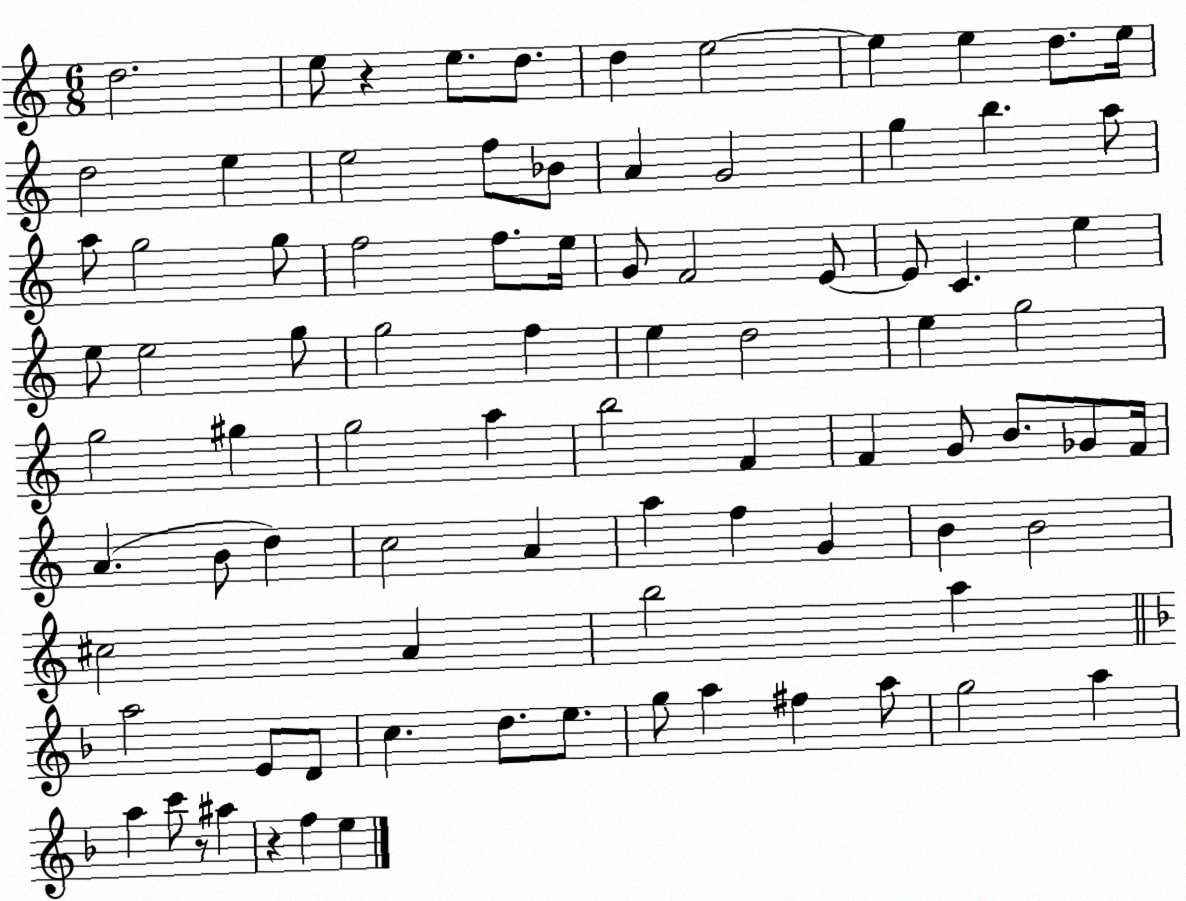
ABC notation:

X:1
T:
M:6/8
L:1/8
K:C
d6 | e z2 e3/2 d3/2 | d2 e4- | e2 e2 d3/2 e/2 |
d4 e2 | e4 f _B | A2 G4 | g2 b3 a |
a g4 g | f4 f3/2 e/2 | G F4 E- | E C3 e2 |
e e4 g | g4 f2 | e2 d4 | e2 g4 |
g4 ^g2 | g4 a2 | b4 F2 | F2 G B3/2 _G F/2 |
(A3 B d2) | c4 A2 | a2 f2 G2 | B2 B4 |
^c4 A2 | b4 a2 ||
K:Dm
a4 E D | c3 d3/2 e3/2 | g a2 ^f2 a | g4 a2 |
a2 c' z ^a2 | z2 f2 e2 |]